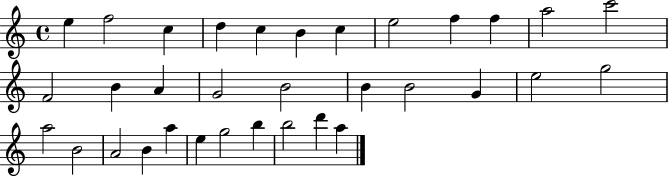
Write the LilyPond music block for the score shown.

{
  \clef treble
  \time 4/4
  \defaultTimeSignature
  \key c \major
  e''4 f''2 c''4 | d''4 c''4 b'4 c''4 | e''2 f''4 f''4 | a''2 c'''2 | \break f'2 b'4 a'4 | g'2 b'2 | b'4 b'2 g'4 | e''2 g''2 | \break a''2 b'2 | a'2 b'4 a''4 | e''4 g''2 b''4 | b''2 d'''4 a''4 | \break \bar "|."
}